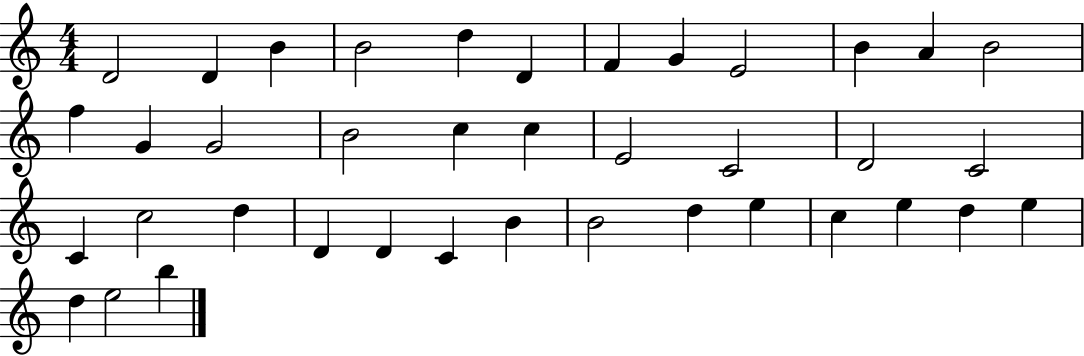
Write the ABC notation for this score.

X:1
T:
M:4/4
L:1/8
K:C
D4 D2 B2 | B4 d2 D2 | F2 G2 E4 | B2 A2 B4 |
f2 G2 G4 | B4 c2 c2 | E4 C4 | D4 C4 |
C2 c4 d2 | D2 D2 C2 B2 | B4 d2 e2 | c2 e2 d2 e2 |
d2 e4 b2 |]